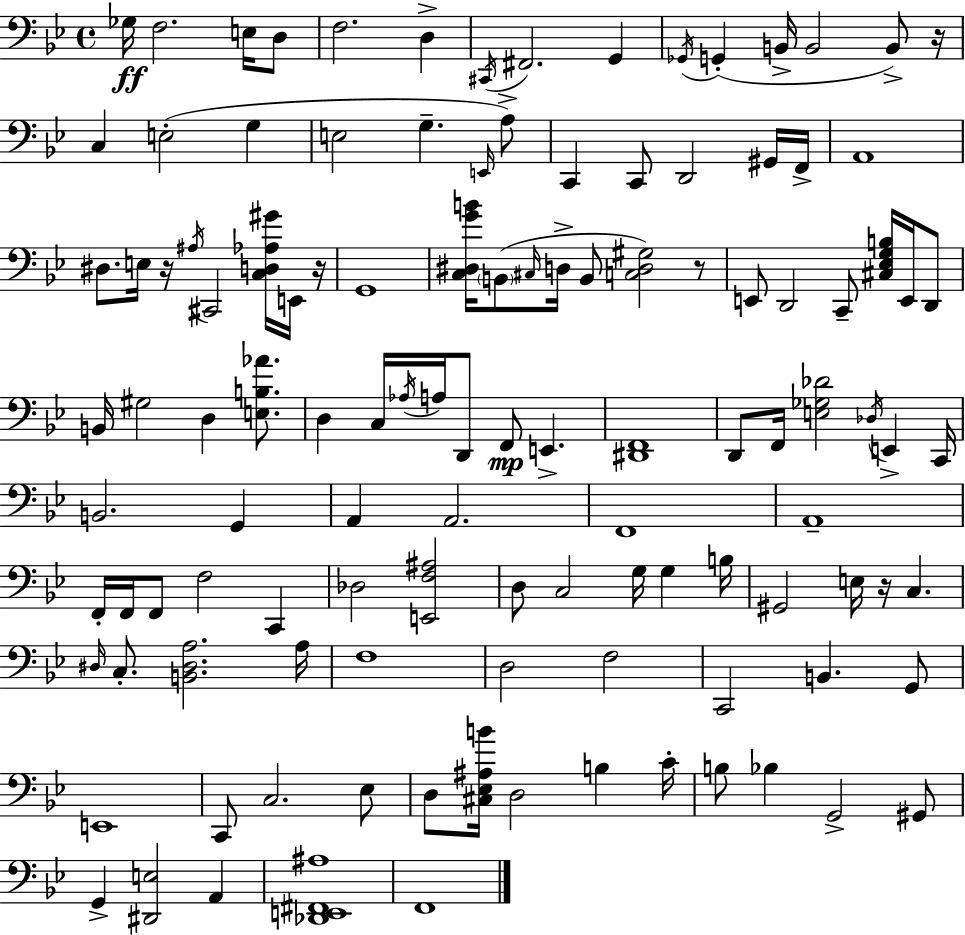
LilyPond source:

{
  \clef bass
  \time 4/4
  \defaultTimeSignature
  \key bes \major
  ges16\ff f2. e16 d8 | f2. d4-> | \acciaccatura { cis,16 } fis,2. g,4 | \acciaccatura { ges,16 } g,4-.( b,16-> b,2 b,8->) r16 | \break c4 e2-.( g4 | e2 g4.-- \grace { e,16 } a8->) | c,4 c,8 d,2 gis,16 f,16-> | a,1 | \break dis8. e16 r16 \acciaccatura { ais16 } cis,2 <c d aes gis'>16 e,16 r16 | g,1 | <c dis g' b'>16 \parenthesize b,8( \grace { cis16 } d16-> b,8 <c d gis>2) r8 | e,8 d,2 c,8-- <cis ees g b>16 e,16 d,8 | \break b,16 gis2 d4 <e b aes'>8. | d4 c16 \acciaccatura { aes16 } a16 d,8 f,8\mp e,4.-> | <dis, f,>1 | d,8 f,16 <e ges des'>2 \acciaccatura { des16 } e,4-> c,16 | \break b,2. g,4 | a,4 a,2. | f,1 | a,1-- | \break f,16-. f,16 f,8 f2 c,4 | des2 <e, f ais>2 | d8 c2 g16 g4 b16 | gis,2 e16 r16 c4. | \break \grace { dis16 } c8.-. <b, dis a>2. a16 | f1 | d2 f2 | c,2 b,4. g,8 | \break e,1 | c,8 c2. ees8 | d8 <cis ees ais b'>16 d2 b4 c'16-. | b8 bes4 g,2-> gis,8 | \break g,4-> <dis, e>2 a,4 | <des, e, fis, ais>1 | f,1 | \bar "|."
}